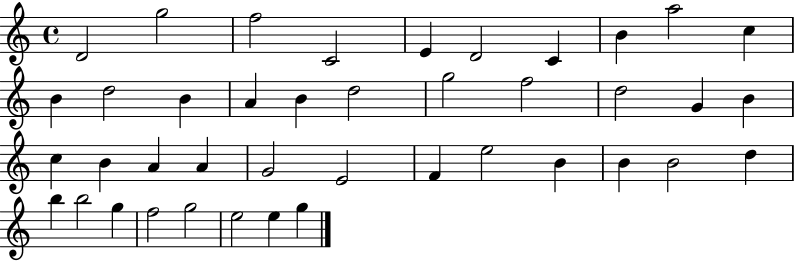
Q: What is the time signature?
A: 4/4